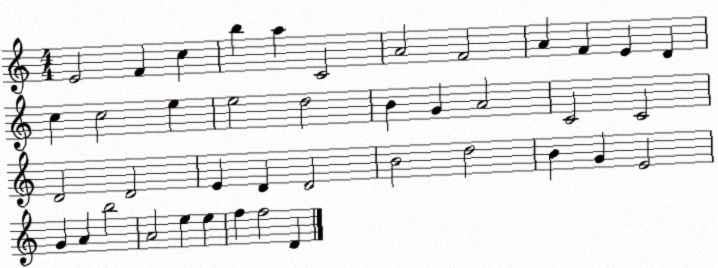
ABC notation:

X:1
T:
M:4/4
L:1/8
K:C
E4 F2 c2 | b2 a2 C4 | A4 F4 | A2 F2 E2 D2 |
c2 c4 e2 | e4 d4 | B2 G2 A4 | C4 C4 |
D4 D4 | E2 D2 D4 | B4 d4 | B2 G2 E4 |
G2 A2 b4 | A4 e2 e2 | f2 f4 D2 |]